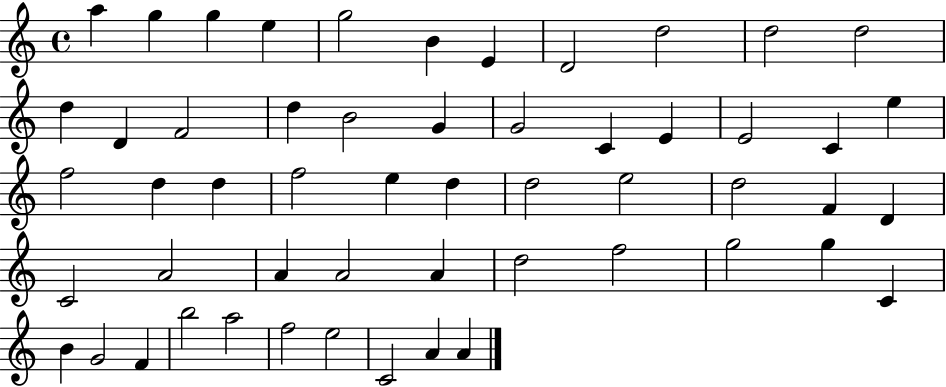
{
  \clef treble
  \time 4/4
  \defaultTimeSignature
  \key c \major
  a''4 g''4 g''4 e''4 | g''2 b'4 e'4 | d'2 d''2 | d''2 d''2 | \break d''4 d'4 f'2 | d''4 b'2 g'4 | g'2 c'4 e'4 | e'2 c'4 e''4 | \break f''2 d''4 d''4 | f''2 e''4 d''4 | d''2 e''2 | d''2 f'4 d'4 | \break c'2 a'2 | a'4 a'2 a'4 | d''2 f''2 | g''2 g''4 c'4 | \break b'4 g'2 f'4 | b''2 a''2 | f''2 e''2 | c'2 a'4 a'4 | \break \bar "|."
}